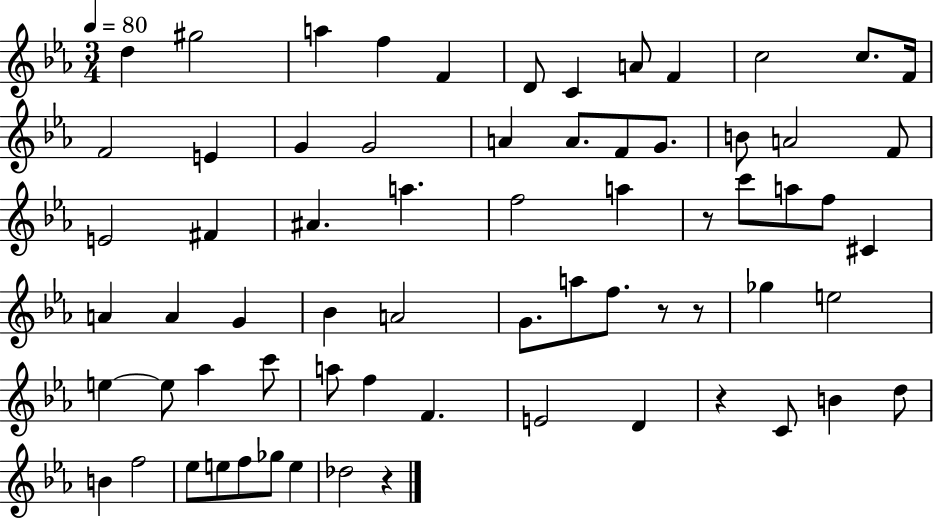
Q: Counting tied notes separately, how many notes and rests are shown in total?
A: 68